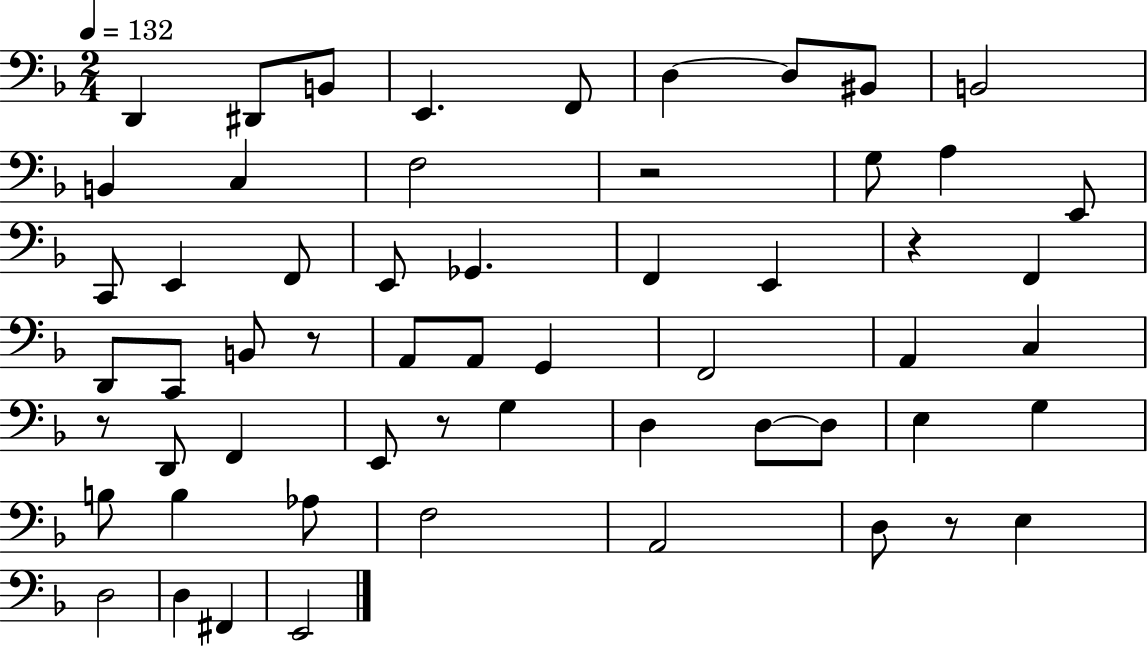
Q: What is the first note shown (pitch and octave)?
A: D2